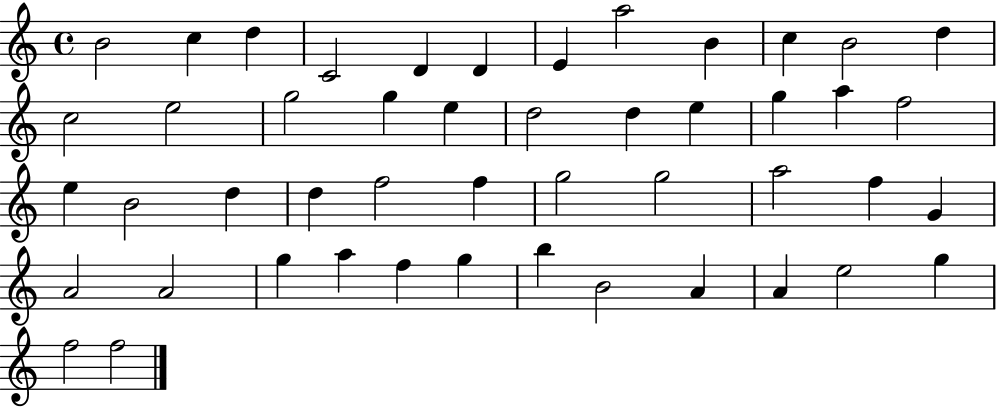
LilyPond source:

{
  \clef treble
  \time 4/4
  \defaultTimeSignature
  \key c \major
  b'2 c''4 d''4 | c'2 d'4 d'4 | e'4 a''2 b'4 | c''4 b'2 d''4 | \break c''2 e''2 | g''2 g''4 e''4 | d''2 d''4 e''4 | g''4 a''4 f''2 | \break e''4 b'2 d''4 | d''4 f''2 f''4 | g''2 g''2 | a''2 f''4 g'4 | \break a'2 a'2 | g''4 a''4 f''4 g''4 | b''4 b'2 a'4 | a'4 e''2 g''4 | \break f''2 f''2 | \bar "|."
}